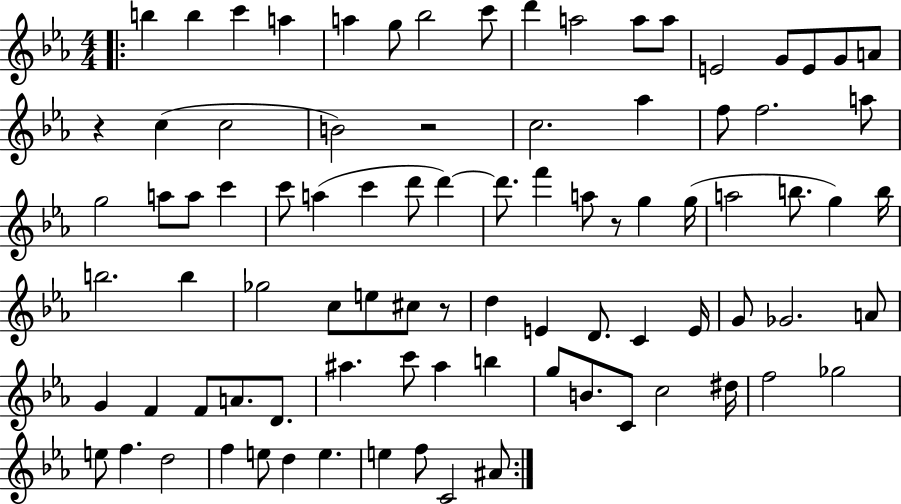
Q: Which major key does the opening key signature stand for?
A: Eb major